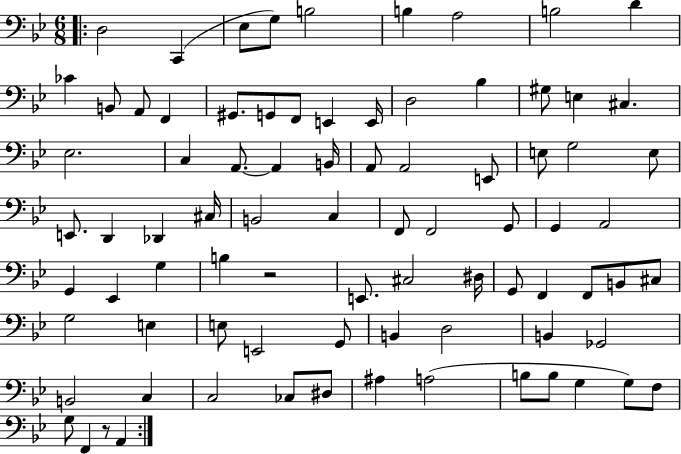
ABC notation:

X:1
T:
M:6/8
L:1/8
K:Bb clef=bass
|: D,4 (C,,2 | E, G,) =B,4 | =B,2 A,4 | =B,4 D2 |
_C2 =B,, A,, F,,2 | ^G,,3/2 =G,, F,, =E,,2 =E,,/2 | D,4 B,2 | ^G, =E,2 ^C,3 |
E,6 | C,2 A,,3/2- A,,2 =B,,/2 | A,, A,,4 =E,, | =E, G,4 =E, |
=E,,3/2 D,,2 _D,,2 ^C,/2 | =B,,4 C,2 | F,, F,,4 G,, | G,,2 A,,4 |
G,,2 E,,2 G,2 | =B,2 z4 | =E,,3/2 ^C,4 ^D,/2 | G,, F,,2 F,, =B,, ^C, |
G,4 =E,2 | =E, =E,,4 G,, | =B,,2 D,4 | =B,,2 _G,,4 |
=B,,4 C,2 | C,4 _C, ^D, | ^A,2 (=A,4 | =B, =B, G,2 G,) F, |
G, F,,2 z A,,2 :|